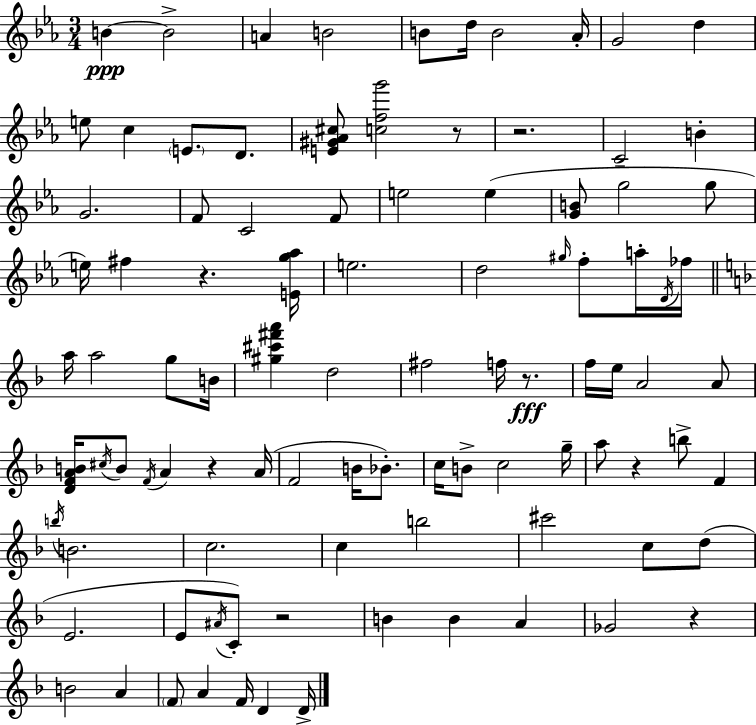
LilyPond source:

{
  \clef treble
  \numericTimeSignature
  \time 3/4
  \key ees \major
  b'4~\ppp b'2-> | a'4 b'2 | b'8 d''16 b'2 aes'16-. | g'2 d''4 | \break e''8 c''4 \parenthesize e'8. d'8. | <e' gis' aes' cis''>8 <c'' f'' g'''>2 r8 | r2. | c'2-- b'4-. | \break g'2. | f'8 c'2 f'8 | e''2 e''4( | <g' b'>8 g''2 g''8 | \break e''16) fis''4 r4. <e' g'' aes''>16 | e''2. | d''2 \grace { gis''16 } f''8-. a''16-. \acciaccatura { d'16 } fes''16 | \bar "||" \break \key f \major a''16 a''2 g''8 b'16 | <gis'' cis''' fis''' a'''>4 d''2 | fis''2 f''16 r8.\fff | f''16 e''16 a'2 a'8 | \break <d' f' a' b'>16 \acciaccatura { cis''16 } b'8 \acciaccatura { f'16 } a'4 r4 a'16( | f'2 b'16 bes'8.-.) | c''16 b'8-> c''2 g''16-- | a''8 r4 b''8-> f'4 | \break \acciaccatura { b''16 } b'2. | c''2. | c''4 b''2 | cis'''2 c''8 d''8( | \break e'2. | e'8 \acciaccatura { ais'16 } c'8-.) r2 | b'4 b'4 a'4 | ges'2 r4 | \break b'2 a'4 | \parenthesize f'8 a'4 f'16 d'4 d'16-> | \bar "|."
}